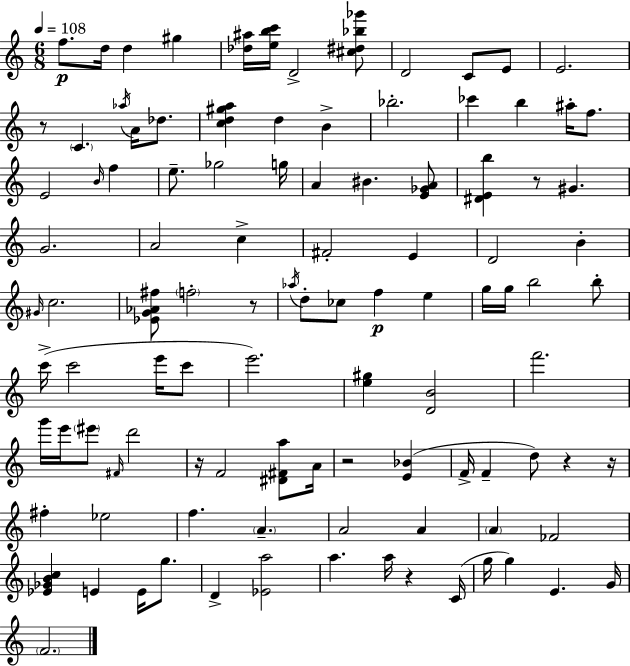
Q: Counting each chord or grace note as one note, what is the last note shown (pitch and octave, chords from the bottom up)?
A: F4